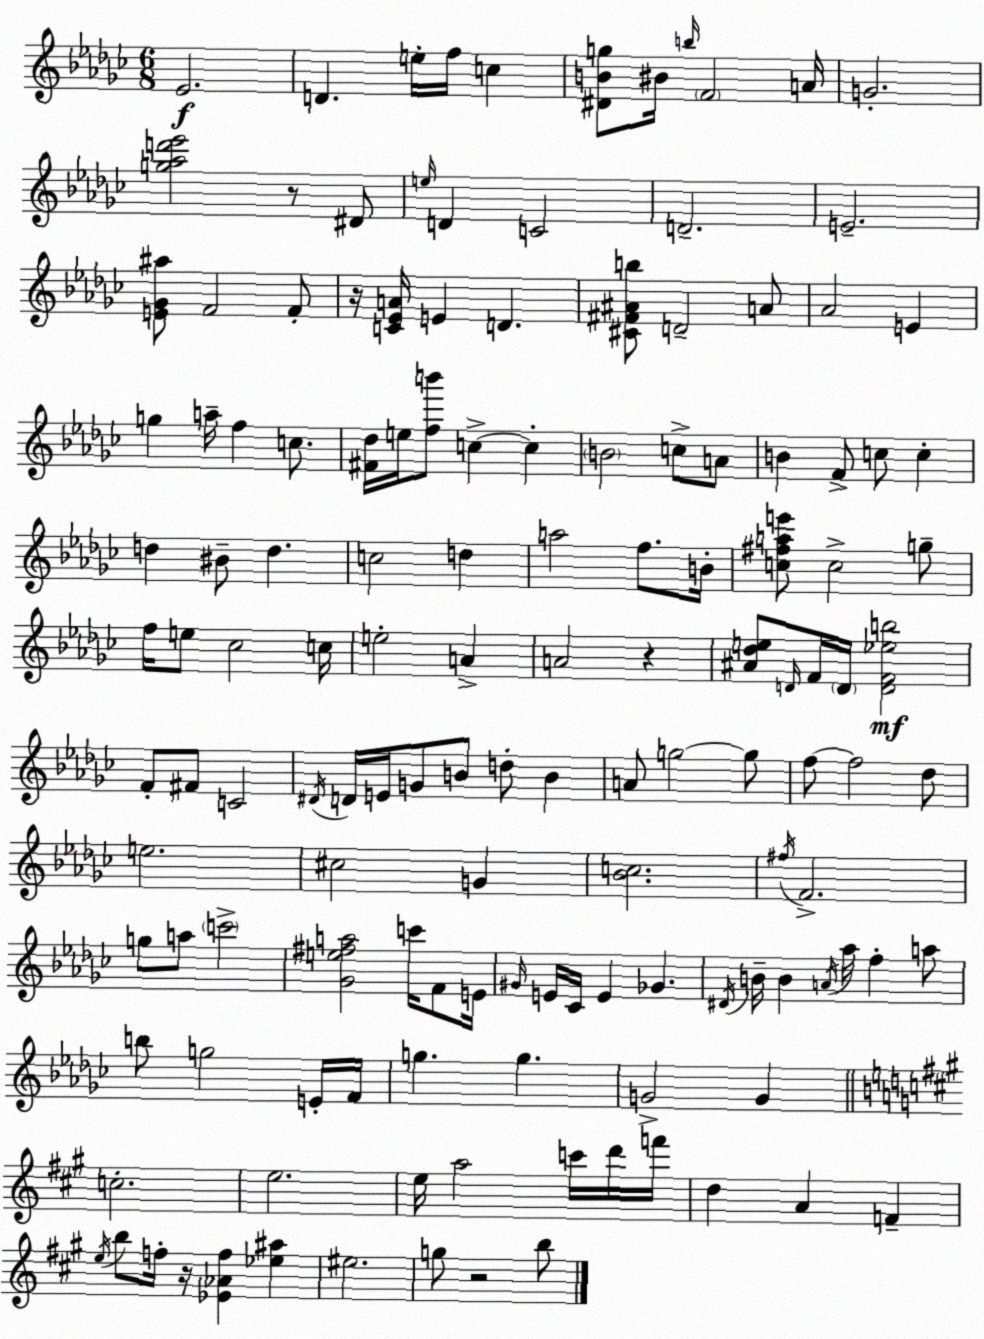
X:1
T:
M:6/8
L:1/8
K:Ebm
!f!E6 | =D3 .=e/2 f/2 =c2 | [^D=B=g] ^B/2 {=b/2} F4 =A/2 | .=G6 |
[=ga=d'e']4 z ^D | {=e/2} =D2 =C4 | !tenuto!=D6 | !tenuto!=E6 |
[=EG^a] F4 .F | z/2 [=CE=A]/2 =E2 =D3 | [^C^F^A=b] !tenuto!=D4 =A | A4 =E2 |
=g2 !tenuto!=a/2 f2 =c3/2 | [^Fd]/2 =e/2 [=f=b'] !accent!=c2- .=c2 | =B4 !accent!=c =A | =B2 !accent!F =c .=c2 |
=d2 !tenuto!^B =d3 | =c4 =d2 | =a4 f3/2 .=B/2 | [=c^f=a=e'] !accent!=c4 !tenuto!=g |
f/2 =e c4 =c/2 | .=e4 !accent!=A2 | =A4 z2 | [^Ad=e] {=D/2} F/2 =D/2 !mf![=DF_e=b]4 |
.F ^F =C4 | {/^D/2} =D/2 =E/2 =G =B .=d =B2 | =A =g4- =g | f- f4 d |
=e6 | ^c4 =G2 | [B=c]6 | {/^f/2} !accent!=F6 |
=g =a !accent!=c'4 | [G=e^f=a]4 =c'/2 =F =E/2 | {^G/2} =E/2 C/2 =E2 _G3 | {/^D/2} !tenuto!=B/2 =B2 {/=A/2} _a/2 .f2 =a |
=b =g4 .=E/2 F/2 | =g3 =g3 | !accent!=G4 =G2 ||
K:A
.=c6 | e6 | e/2 a4 =c'/2 d'/2 =f'/2 | d2 A2 !tenuto!=F2 |
{/e/2} b .=f/2 z/2 [_E_A=f]2 [_e^a]2 | ^e6 | =g z4 b |]